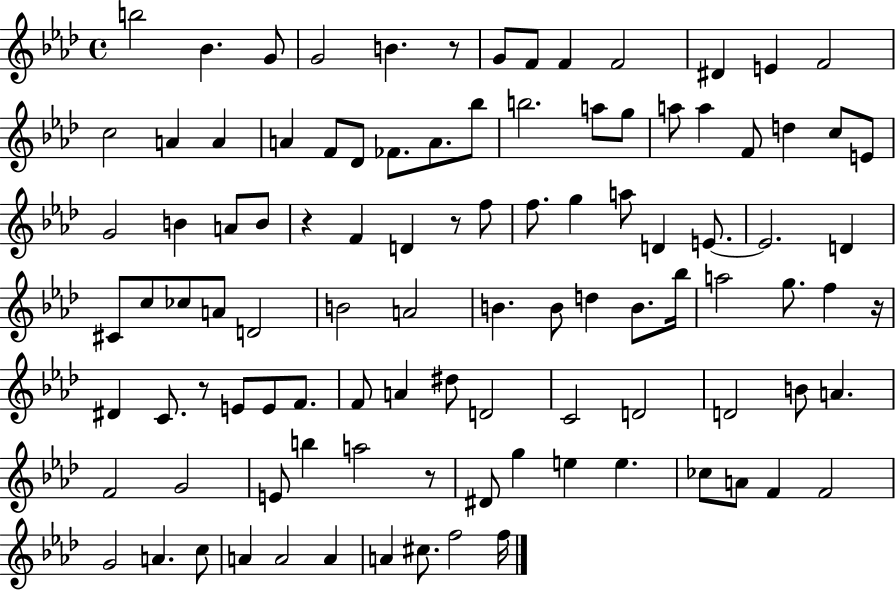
{
  \clef treble
  \time 4/4
  \defaultTimeSignature
  \key aes \major
  b''2 bes'4. g'8 | g'2 b'4. r8 | g'8 f'8 f'4 f'2 | dis'4 e'4 f'2 | \break c''2 a'4 a'4 | a'4 f'8 des'8 fes'8. a'8. bes''8 | b''2. a''8 g''8 | a''8 a''4 f'8 d''4 c''8 e'8 | \break g'2 b'4 a'8 b'8 | r4 f'4 d'4 r8 f''8 | f''8. g''4 a''8 d'4 e'8.~ | e'2. d'4 | \break cis'8 c''8 ces''8 a'8 d'2 | b'2 a'2 | b'4. b'8 d''4 b'8. bes''16 | a''2 g''8. f''4 r16 | \break dis'4 c'8. r8 e'8 e'8 f'8. | f'8 a'4 dis''8 d'2 | c'2 d'2 | d'2 b'8 a'4. | \break f'2 g'2 | e'8 b''4 a''2 r8 | dis'8 g''4 e''4 e''4. | ces''8 a'8 f'4 f'2 | \break g'2 a'4. c''8 | a'4 a'2 a'4 | a'4 cis''8. f''2 f''16 | \bar "|."
}